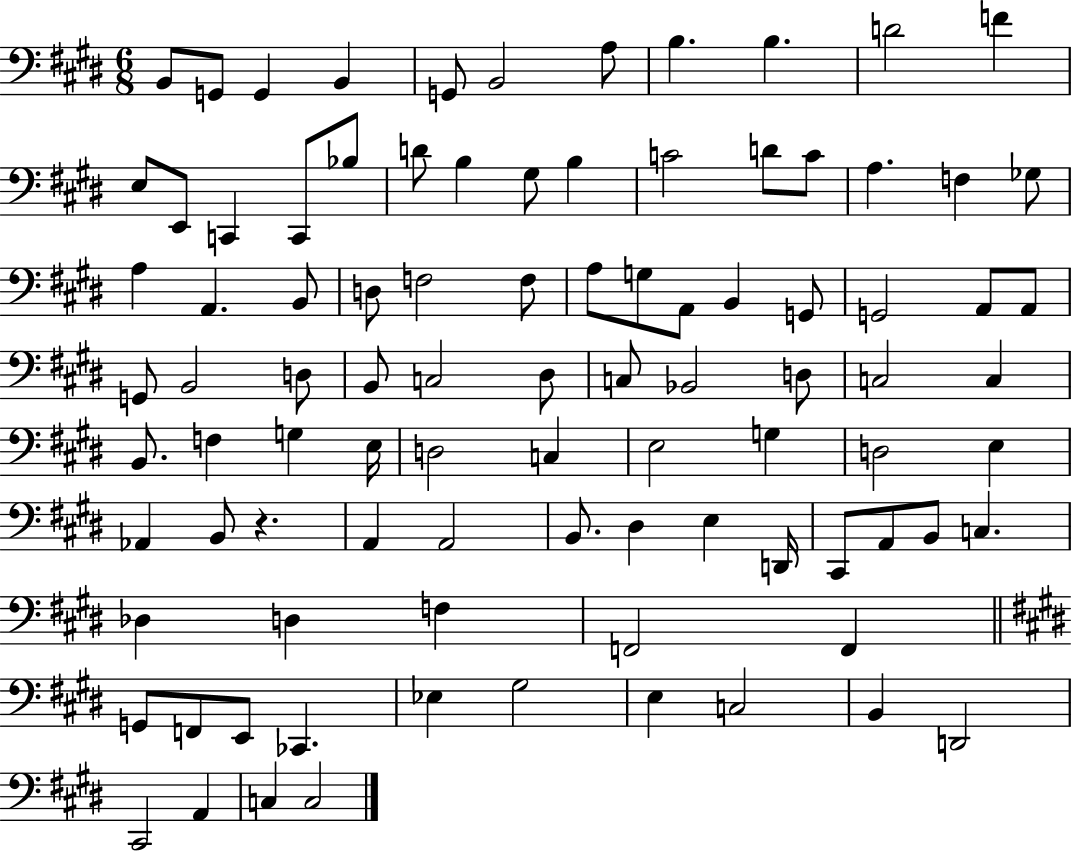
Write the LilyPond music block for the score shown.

{
  \clef bass
  \numericTimeSignature
  \time 6/8
  \key e \major
  b,8 g,8 g,4 b,4 | g,8 b,2 a8 | b4. b4. | d'2 f'4 | \break e8 e,8 c,4 c,8 bes8 | d'8 b4 gis8 b4 | c'2 d'8 c'8 | a4. f4 ges8 | \break a4 a,4. b,8 | d8 f2 f8 | a8 g8 a,8 b,4 g,8 | g,2 a,8 a,8 | \break g,8 b,2 d8 | b,8 c2 dis8 | c8 bes,2 d8 | c2 c4 | \break b,8. f4 g4 e16 | d2 c4 | e2 g4 | d2 e4 | \break aes,4 b,8 r4. | a,4 a,2 | b,8. dis4 e4 d,16 | cis,8 a,8 b,8 c4. | \break des4 d4 f4 | f,2 f,4 | \bar "||" \break \key e \major g,8 f,8 e,8 ces,4. | ees4 gis2 | e4 c2 | b,4 d,2 | \break cis,2 a,4 | c4 c2 | \bar "|."
}